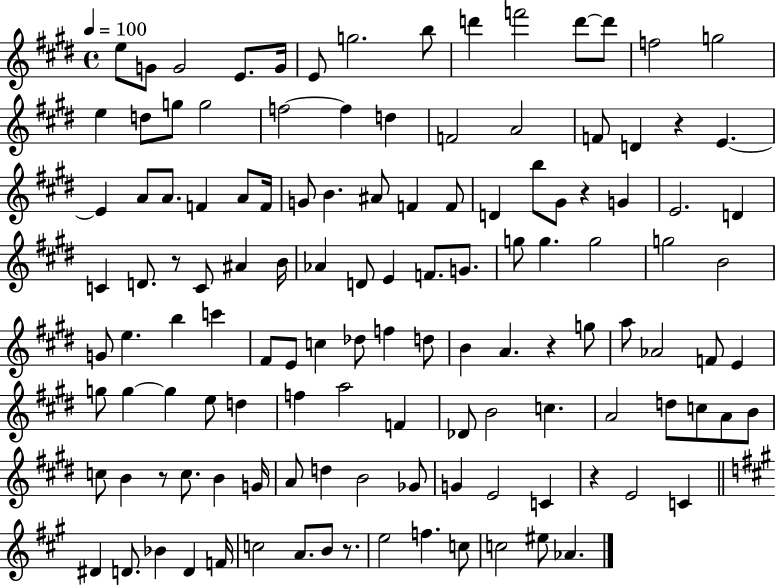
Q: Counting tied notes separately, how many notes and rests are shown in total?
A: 126